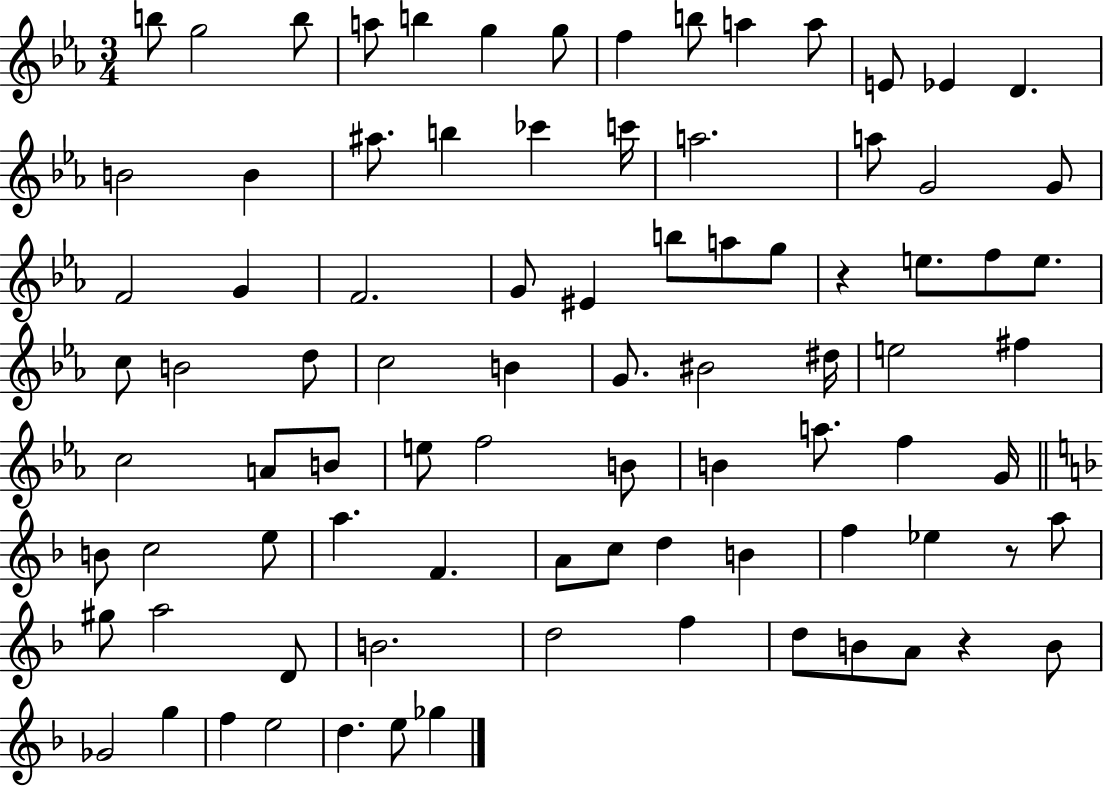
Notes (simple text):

B5/e G5/h B5/e A5/e B5/q G5/q G5/e F5/q B5/e A5/q A5/e E4/e Eb4/q D4/q. B4/h B4/q A#5/e. B5/q Cb6/q C6/s A5/h. A5/e G4/h G4/e F4/h G4/q F4/h. G4/e E#4/q B5/e A5/e G5/e R/q E5/e. F5/e E5/e. C5/e B4/h D5/e C5/h B4/q G4/e. B#4/h D#5/s E5/h F#5/q C5/h A4/e B4/e E5/e F5/h B4/e B4/q A5/e. F5/q G4/s B4/e C5/h E5/e A5/q. F4/q. A4/e C5/e D5/q B4/q F5/q Eb5/q R/e A5/e G#5/e A5/h D4/e B4/h. D5/h F5/q D5/e B4/e A4/e R/q B4/e Gb4/h G5/q F5/q E5/h D5/q. E5/e Gb5/q